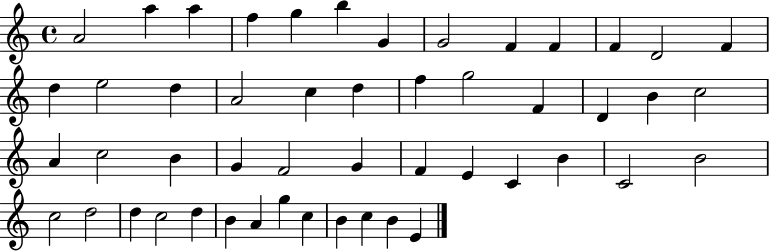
{
  \clef treble
  \time 4/4
  \defaultTimeSignature
  \key c \major
  a'2 a''4 a''4 | f''4 g''4 b''4 g'4 | g'2 f'4 f'4 | f'4 d'2 f'4 | \break d''4 e''2 d''4 | a'2 c''4 d''4 | f''4 g''2 f'4 | d'4 b'4 c''2 | \break a'4 c''2 b'4 | g'4 f'2 g'4 | f'4 e'4 c'4 b'4 | c'2 b'2 | \break c''2 d''2 | d''4 c''2 d''4 | b'4 a'4 g''4 c''4 | b'4 c''4 b'4 e'4 | \break \bar "|."
}